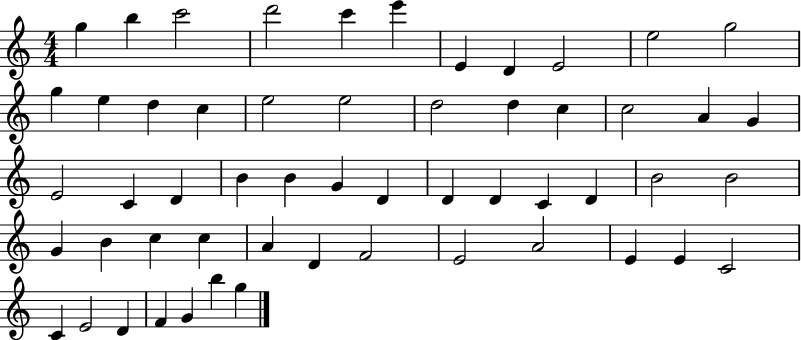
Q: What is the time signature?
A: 4/4